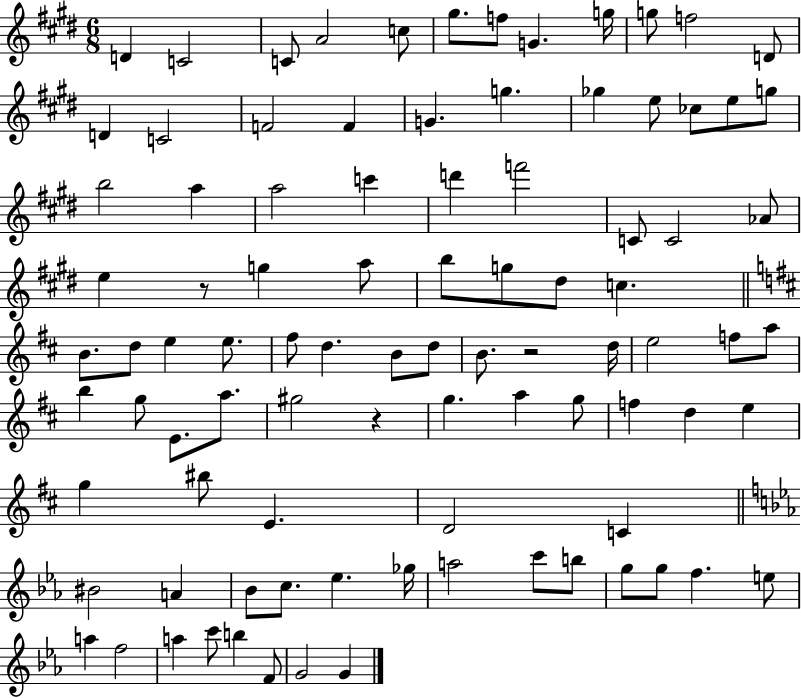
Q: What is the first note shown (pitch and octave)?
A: D4